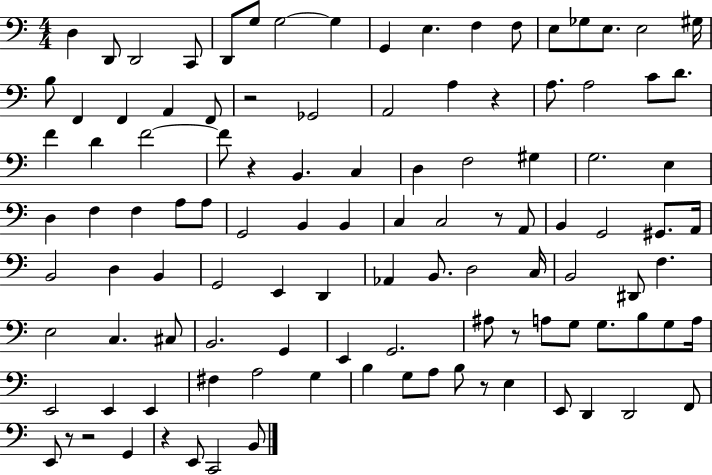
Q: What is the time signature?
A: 4/4